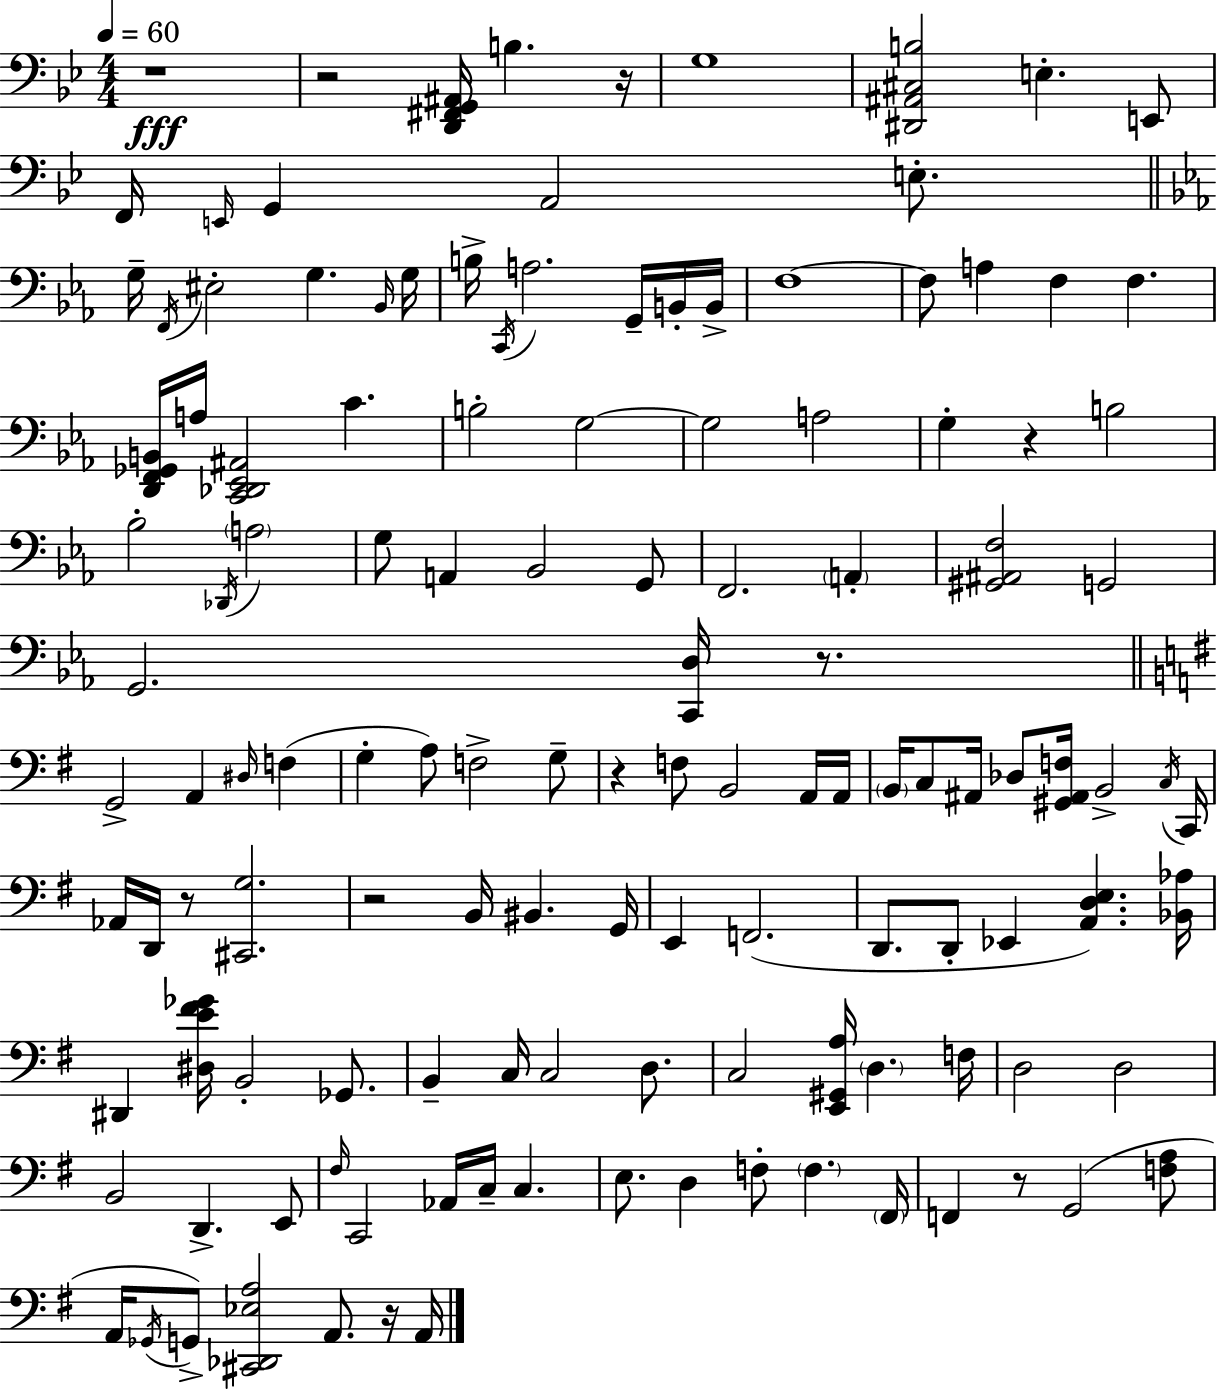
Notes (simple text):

R/w R/h [D2,F#2,G2,A#2]/s B3/q. R/s G3/w [D#2,A#2,C#3,B3]/h E3/q. E2/e F2/s {E2/s} G2/q A2/h E3/e. G3/s {F2/s} E#3/h G3/q. {Bb2/s} G3/s B3/s {C2/s} A3/h. G2/s B2/s B2/s F3/w F3/e A3/q F3/q F3/q. [D2,F2,Gb2,B2]/s A3/s [C2,Db2,Eb2,A#2]/h C4/q. B3/h G3/h G3/h A3/h G3/q R/q B3/h Bb3/h {Db2/s} A3/h G3/e A2/q Bb2/h G2/e F2/h. A2/q [G#2,A#2,F3]/h G2/h G2/h. [C2,D3]/s R/e. G2/h A2/q {D#3/s} F3/q G3/q A3/e F3/h G3/e R/q F3/e B2/h A2/s A2/s B2/s C3/e A#2/s Db3/e [G#2,A#2,F3]/s B2/h {C3/s} C2/s Ab2/s D2/s R/e [C#2,G3]/h. R/h B2/s B#2/q. G2/s E2/q F2/h. D2/e. D2/e Eb2/q [A2,D3,E3]/q. [Bb2,Ab3]/s D#2/q [D#3,E4,F#4,Gb4]/s B2/h Gb2/e. B2/q C3/s C3/h D3/e. C3/h [E2,G#2,A3]/s D3/q. F3/s D3/h D3/h B2/h D2/q. E2/e {F#3/s} C2/h Ab2/s C3/s C3/q. E3/e. D3/q F3/e F3/q. F#2/s F2/q R/e G2/h [F3,A3]/e A2/s {Gb2/s} G2/e [C#2,Db2,Eb3,A3]/h A2/e. R/s A2/s